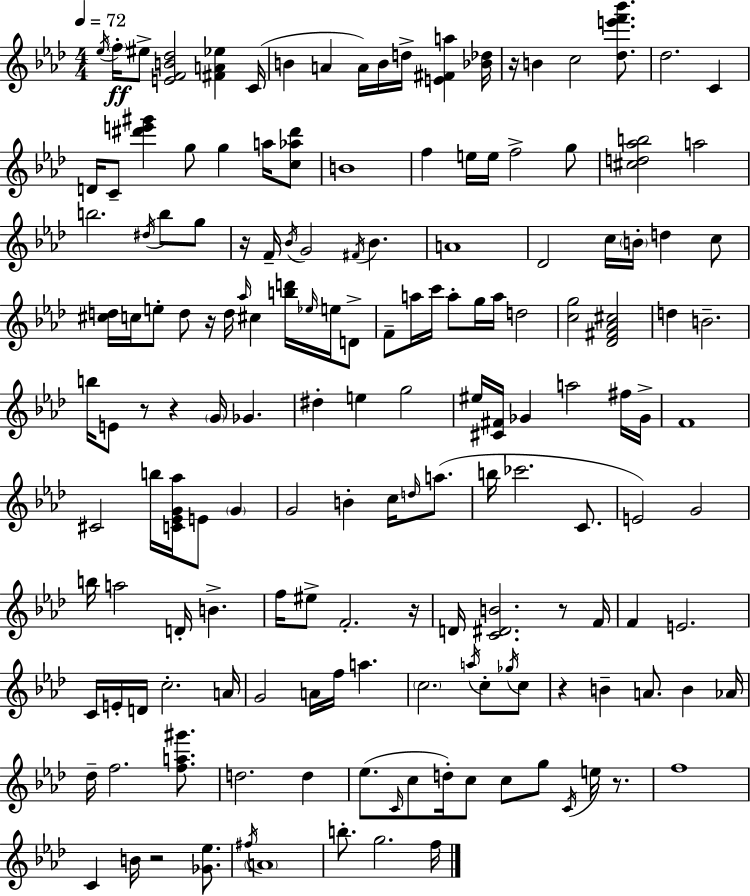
X:1
T:
M:4/4
L:1/8
Q:1/4=72
K:Fm
{/e/2} !ff!.f/2 !accent!^e [=EF=Bd]4 [^F=A_e]2 (C/2 | =B2 =A2 =A/2) =B/2 !accent!=d/2 [=E^F=a]2 [_B_d]/2 | z/2 =B2 c4 [d=e'f'_b']3/2 | d6 C2 |
=D/2 !tenuto!C [^d'=e'^g']2 =g =g2 =a/2 [c_a^d'] | =B8 | f2 =e/2 =e/2 !accent!f4 g | [^c=da=b]4 =a4 |
=b6 {/^d/2} =b g | z/2 !tenuto!F/2 {/B/2} G4 {/^F/2} B3 | =A8 | D4 c/2 .=B/2 =d2 c |
[^c=d]/2 =c/2 .=e =d z/2 =d/2 {a/2} ^c2 [=b=d']/2 {_e/2} =e/2 !accent!=D | !tenuto!F =a/2 c'/2 .=a g/2 =a/2 =d4 | [cg]4 [D^FA^c]4 | =d2 !tenuto!=B6 |
=b/2 =E z z2 G/2 _G3 | .^d2 =e2 g4 | ^e/2 [^C^F]/2 _G2 =a4 ^f/2 !accent!_G/2 | F8 |
^C4 =b/2 [=CEGa]/2 =E G2 | G4 .=B2 c/2 {=d/2} (=a3/2 | =b/2 _c'6 =C3/2 | =E4) G4 |
=b/2 =a4 .=D/2 !accent!=B3 | f/2 !accent!^e .F6 z/2 | =D/2 [C^D=B]6 z F/2 | F2 =E6 |
C/2 .=E/2 =D/2 .c6 =A/2 | G4 =A/2 f/2 =a3 | c6 {/=a/2} .c {/_g/2} c | z2 !tenuto!=B2 =A3/2 =B2 _A/2 |
!tenuto!d/2 f6 [f=a^g']3/2 | =d6 =d2 | (e3/2 {C/2} c .=d/2) c c g {/C/2} =e/2 z3/2 | f8 |
C2 =B/2 z4 [_Ge]3/2 | {/^f/2} =A8 | .=b3/2 g6 f/2 |]